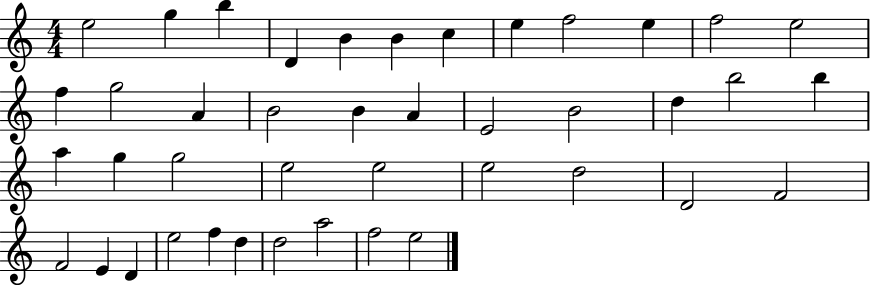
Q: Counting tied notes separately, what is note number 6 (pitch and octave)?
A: B4